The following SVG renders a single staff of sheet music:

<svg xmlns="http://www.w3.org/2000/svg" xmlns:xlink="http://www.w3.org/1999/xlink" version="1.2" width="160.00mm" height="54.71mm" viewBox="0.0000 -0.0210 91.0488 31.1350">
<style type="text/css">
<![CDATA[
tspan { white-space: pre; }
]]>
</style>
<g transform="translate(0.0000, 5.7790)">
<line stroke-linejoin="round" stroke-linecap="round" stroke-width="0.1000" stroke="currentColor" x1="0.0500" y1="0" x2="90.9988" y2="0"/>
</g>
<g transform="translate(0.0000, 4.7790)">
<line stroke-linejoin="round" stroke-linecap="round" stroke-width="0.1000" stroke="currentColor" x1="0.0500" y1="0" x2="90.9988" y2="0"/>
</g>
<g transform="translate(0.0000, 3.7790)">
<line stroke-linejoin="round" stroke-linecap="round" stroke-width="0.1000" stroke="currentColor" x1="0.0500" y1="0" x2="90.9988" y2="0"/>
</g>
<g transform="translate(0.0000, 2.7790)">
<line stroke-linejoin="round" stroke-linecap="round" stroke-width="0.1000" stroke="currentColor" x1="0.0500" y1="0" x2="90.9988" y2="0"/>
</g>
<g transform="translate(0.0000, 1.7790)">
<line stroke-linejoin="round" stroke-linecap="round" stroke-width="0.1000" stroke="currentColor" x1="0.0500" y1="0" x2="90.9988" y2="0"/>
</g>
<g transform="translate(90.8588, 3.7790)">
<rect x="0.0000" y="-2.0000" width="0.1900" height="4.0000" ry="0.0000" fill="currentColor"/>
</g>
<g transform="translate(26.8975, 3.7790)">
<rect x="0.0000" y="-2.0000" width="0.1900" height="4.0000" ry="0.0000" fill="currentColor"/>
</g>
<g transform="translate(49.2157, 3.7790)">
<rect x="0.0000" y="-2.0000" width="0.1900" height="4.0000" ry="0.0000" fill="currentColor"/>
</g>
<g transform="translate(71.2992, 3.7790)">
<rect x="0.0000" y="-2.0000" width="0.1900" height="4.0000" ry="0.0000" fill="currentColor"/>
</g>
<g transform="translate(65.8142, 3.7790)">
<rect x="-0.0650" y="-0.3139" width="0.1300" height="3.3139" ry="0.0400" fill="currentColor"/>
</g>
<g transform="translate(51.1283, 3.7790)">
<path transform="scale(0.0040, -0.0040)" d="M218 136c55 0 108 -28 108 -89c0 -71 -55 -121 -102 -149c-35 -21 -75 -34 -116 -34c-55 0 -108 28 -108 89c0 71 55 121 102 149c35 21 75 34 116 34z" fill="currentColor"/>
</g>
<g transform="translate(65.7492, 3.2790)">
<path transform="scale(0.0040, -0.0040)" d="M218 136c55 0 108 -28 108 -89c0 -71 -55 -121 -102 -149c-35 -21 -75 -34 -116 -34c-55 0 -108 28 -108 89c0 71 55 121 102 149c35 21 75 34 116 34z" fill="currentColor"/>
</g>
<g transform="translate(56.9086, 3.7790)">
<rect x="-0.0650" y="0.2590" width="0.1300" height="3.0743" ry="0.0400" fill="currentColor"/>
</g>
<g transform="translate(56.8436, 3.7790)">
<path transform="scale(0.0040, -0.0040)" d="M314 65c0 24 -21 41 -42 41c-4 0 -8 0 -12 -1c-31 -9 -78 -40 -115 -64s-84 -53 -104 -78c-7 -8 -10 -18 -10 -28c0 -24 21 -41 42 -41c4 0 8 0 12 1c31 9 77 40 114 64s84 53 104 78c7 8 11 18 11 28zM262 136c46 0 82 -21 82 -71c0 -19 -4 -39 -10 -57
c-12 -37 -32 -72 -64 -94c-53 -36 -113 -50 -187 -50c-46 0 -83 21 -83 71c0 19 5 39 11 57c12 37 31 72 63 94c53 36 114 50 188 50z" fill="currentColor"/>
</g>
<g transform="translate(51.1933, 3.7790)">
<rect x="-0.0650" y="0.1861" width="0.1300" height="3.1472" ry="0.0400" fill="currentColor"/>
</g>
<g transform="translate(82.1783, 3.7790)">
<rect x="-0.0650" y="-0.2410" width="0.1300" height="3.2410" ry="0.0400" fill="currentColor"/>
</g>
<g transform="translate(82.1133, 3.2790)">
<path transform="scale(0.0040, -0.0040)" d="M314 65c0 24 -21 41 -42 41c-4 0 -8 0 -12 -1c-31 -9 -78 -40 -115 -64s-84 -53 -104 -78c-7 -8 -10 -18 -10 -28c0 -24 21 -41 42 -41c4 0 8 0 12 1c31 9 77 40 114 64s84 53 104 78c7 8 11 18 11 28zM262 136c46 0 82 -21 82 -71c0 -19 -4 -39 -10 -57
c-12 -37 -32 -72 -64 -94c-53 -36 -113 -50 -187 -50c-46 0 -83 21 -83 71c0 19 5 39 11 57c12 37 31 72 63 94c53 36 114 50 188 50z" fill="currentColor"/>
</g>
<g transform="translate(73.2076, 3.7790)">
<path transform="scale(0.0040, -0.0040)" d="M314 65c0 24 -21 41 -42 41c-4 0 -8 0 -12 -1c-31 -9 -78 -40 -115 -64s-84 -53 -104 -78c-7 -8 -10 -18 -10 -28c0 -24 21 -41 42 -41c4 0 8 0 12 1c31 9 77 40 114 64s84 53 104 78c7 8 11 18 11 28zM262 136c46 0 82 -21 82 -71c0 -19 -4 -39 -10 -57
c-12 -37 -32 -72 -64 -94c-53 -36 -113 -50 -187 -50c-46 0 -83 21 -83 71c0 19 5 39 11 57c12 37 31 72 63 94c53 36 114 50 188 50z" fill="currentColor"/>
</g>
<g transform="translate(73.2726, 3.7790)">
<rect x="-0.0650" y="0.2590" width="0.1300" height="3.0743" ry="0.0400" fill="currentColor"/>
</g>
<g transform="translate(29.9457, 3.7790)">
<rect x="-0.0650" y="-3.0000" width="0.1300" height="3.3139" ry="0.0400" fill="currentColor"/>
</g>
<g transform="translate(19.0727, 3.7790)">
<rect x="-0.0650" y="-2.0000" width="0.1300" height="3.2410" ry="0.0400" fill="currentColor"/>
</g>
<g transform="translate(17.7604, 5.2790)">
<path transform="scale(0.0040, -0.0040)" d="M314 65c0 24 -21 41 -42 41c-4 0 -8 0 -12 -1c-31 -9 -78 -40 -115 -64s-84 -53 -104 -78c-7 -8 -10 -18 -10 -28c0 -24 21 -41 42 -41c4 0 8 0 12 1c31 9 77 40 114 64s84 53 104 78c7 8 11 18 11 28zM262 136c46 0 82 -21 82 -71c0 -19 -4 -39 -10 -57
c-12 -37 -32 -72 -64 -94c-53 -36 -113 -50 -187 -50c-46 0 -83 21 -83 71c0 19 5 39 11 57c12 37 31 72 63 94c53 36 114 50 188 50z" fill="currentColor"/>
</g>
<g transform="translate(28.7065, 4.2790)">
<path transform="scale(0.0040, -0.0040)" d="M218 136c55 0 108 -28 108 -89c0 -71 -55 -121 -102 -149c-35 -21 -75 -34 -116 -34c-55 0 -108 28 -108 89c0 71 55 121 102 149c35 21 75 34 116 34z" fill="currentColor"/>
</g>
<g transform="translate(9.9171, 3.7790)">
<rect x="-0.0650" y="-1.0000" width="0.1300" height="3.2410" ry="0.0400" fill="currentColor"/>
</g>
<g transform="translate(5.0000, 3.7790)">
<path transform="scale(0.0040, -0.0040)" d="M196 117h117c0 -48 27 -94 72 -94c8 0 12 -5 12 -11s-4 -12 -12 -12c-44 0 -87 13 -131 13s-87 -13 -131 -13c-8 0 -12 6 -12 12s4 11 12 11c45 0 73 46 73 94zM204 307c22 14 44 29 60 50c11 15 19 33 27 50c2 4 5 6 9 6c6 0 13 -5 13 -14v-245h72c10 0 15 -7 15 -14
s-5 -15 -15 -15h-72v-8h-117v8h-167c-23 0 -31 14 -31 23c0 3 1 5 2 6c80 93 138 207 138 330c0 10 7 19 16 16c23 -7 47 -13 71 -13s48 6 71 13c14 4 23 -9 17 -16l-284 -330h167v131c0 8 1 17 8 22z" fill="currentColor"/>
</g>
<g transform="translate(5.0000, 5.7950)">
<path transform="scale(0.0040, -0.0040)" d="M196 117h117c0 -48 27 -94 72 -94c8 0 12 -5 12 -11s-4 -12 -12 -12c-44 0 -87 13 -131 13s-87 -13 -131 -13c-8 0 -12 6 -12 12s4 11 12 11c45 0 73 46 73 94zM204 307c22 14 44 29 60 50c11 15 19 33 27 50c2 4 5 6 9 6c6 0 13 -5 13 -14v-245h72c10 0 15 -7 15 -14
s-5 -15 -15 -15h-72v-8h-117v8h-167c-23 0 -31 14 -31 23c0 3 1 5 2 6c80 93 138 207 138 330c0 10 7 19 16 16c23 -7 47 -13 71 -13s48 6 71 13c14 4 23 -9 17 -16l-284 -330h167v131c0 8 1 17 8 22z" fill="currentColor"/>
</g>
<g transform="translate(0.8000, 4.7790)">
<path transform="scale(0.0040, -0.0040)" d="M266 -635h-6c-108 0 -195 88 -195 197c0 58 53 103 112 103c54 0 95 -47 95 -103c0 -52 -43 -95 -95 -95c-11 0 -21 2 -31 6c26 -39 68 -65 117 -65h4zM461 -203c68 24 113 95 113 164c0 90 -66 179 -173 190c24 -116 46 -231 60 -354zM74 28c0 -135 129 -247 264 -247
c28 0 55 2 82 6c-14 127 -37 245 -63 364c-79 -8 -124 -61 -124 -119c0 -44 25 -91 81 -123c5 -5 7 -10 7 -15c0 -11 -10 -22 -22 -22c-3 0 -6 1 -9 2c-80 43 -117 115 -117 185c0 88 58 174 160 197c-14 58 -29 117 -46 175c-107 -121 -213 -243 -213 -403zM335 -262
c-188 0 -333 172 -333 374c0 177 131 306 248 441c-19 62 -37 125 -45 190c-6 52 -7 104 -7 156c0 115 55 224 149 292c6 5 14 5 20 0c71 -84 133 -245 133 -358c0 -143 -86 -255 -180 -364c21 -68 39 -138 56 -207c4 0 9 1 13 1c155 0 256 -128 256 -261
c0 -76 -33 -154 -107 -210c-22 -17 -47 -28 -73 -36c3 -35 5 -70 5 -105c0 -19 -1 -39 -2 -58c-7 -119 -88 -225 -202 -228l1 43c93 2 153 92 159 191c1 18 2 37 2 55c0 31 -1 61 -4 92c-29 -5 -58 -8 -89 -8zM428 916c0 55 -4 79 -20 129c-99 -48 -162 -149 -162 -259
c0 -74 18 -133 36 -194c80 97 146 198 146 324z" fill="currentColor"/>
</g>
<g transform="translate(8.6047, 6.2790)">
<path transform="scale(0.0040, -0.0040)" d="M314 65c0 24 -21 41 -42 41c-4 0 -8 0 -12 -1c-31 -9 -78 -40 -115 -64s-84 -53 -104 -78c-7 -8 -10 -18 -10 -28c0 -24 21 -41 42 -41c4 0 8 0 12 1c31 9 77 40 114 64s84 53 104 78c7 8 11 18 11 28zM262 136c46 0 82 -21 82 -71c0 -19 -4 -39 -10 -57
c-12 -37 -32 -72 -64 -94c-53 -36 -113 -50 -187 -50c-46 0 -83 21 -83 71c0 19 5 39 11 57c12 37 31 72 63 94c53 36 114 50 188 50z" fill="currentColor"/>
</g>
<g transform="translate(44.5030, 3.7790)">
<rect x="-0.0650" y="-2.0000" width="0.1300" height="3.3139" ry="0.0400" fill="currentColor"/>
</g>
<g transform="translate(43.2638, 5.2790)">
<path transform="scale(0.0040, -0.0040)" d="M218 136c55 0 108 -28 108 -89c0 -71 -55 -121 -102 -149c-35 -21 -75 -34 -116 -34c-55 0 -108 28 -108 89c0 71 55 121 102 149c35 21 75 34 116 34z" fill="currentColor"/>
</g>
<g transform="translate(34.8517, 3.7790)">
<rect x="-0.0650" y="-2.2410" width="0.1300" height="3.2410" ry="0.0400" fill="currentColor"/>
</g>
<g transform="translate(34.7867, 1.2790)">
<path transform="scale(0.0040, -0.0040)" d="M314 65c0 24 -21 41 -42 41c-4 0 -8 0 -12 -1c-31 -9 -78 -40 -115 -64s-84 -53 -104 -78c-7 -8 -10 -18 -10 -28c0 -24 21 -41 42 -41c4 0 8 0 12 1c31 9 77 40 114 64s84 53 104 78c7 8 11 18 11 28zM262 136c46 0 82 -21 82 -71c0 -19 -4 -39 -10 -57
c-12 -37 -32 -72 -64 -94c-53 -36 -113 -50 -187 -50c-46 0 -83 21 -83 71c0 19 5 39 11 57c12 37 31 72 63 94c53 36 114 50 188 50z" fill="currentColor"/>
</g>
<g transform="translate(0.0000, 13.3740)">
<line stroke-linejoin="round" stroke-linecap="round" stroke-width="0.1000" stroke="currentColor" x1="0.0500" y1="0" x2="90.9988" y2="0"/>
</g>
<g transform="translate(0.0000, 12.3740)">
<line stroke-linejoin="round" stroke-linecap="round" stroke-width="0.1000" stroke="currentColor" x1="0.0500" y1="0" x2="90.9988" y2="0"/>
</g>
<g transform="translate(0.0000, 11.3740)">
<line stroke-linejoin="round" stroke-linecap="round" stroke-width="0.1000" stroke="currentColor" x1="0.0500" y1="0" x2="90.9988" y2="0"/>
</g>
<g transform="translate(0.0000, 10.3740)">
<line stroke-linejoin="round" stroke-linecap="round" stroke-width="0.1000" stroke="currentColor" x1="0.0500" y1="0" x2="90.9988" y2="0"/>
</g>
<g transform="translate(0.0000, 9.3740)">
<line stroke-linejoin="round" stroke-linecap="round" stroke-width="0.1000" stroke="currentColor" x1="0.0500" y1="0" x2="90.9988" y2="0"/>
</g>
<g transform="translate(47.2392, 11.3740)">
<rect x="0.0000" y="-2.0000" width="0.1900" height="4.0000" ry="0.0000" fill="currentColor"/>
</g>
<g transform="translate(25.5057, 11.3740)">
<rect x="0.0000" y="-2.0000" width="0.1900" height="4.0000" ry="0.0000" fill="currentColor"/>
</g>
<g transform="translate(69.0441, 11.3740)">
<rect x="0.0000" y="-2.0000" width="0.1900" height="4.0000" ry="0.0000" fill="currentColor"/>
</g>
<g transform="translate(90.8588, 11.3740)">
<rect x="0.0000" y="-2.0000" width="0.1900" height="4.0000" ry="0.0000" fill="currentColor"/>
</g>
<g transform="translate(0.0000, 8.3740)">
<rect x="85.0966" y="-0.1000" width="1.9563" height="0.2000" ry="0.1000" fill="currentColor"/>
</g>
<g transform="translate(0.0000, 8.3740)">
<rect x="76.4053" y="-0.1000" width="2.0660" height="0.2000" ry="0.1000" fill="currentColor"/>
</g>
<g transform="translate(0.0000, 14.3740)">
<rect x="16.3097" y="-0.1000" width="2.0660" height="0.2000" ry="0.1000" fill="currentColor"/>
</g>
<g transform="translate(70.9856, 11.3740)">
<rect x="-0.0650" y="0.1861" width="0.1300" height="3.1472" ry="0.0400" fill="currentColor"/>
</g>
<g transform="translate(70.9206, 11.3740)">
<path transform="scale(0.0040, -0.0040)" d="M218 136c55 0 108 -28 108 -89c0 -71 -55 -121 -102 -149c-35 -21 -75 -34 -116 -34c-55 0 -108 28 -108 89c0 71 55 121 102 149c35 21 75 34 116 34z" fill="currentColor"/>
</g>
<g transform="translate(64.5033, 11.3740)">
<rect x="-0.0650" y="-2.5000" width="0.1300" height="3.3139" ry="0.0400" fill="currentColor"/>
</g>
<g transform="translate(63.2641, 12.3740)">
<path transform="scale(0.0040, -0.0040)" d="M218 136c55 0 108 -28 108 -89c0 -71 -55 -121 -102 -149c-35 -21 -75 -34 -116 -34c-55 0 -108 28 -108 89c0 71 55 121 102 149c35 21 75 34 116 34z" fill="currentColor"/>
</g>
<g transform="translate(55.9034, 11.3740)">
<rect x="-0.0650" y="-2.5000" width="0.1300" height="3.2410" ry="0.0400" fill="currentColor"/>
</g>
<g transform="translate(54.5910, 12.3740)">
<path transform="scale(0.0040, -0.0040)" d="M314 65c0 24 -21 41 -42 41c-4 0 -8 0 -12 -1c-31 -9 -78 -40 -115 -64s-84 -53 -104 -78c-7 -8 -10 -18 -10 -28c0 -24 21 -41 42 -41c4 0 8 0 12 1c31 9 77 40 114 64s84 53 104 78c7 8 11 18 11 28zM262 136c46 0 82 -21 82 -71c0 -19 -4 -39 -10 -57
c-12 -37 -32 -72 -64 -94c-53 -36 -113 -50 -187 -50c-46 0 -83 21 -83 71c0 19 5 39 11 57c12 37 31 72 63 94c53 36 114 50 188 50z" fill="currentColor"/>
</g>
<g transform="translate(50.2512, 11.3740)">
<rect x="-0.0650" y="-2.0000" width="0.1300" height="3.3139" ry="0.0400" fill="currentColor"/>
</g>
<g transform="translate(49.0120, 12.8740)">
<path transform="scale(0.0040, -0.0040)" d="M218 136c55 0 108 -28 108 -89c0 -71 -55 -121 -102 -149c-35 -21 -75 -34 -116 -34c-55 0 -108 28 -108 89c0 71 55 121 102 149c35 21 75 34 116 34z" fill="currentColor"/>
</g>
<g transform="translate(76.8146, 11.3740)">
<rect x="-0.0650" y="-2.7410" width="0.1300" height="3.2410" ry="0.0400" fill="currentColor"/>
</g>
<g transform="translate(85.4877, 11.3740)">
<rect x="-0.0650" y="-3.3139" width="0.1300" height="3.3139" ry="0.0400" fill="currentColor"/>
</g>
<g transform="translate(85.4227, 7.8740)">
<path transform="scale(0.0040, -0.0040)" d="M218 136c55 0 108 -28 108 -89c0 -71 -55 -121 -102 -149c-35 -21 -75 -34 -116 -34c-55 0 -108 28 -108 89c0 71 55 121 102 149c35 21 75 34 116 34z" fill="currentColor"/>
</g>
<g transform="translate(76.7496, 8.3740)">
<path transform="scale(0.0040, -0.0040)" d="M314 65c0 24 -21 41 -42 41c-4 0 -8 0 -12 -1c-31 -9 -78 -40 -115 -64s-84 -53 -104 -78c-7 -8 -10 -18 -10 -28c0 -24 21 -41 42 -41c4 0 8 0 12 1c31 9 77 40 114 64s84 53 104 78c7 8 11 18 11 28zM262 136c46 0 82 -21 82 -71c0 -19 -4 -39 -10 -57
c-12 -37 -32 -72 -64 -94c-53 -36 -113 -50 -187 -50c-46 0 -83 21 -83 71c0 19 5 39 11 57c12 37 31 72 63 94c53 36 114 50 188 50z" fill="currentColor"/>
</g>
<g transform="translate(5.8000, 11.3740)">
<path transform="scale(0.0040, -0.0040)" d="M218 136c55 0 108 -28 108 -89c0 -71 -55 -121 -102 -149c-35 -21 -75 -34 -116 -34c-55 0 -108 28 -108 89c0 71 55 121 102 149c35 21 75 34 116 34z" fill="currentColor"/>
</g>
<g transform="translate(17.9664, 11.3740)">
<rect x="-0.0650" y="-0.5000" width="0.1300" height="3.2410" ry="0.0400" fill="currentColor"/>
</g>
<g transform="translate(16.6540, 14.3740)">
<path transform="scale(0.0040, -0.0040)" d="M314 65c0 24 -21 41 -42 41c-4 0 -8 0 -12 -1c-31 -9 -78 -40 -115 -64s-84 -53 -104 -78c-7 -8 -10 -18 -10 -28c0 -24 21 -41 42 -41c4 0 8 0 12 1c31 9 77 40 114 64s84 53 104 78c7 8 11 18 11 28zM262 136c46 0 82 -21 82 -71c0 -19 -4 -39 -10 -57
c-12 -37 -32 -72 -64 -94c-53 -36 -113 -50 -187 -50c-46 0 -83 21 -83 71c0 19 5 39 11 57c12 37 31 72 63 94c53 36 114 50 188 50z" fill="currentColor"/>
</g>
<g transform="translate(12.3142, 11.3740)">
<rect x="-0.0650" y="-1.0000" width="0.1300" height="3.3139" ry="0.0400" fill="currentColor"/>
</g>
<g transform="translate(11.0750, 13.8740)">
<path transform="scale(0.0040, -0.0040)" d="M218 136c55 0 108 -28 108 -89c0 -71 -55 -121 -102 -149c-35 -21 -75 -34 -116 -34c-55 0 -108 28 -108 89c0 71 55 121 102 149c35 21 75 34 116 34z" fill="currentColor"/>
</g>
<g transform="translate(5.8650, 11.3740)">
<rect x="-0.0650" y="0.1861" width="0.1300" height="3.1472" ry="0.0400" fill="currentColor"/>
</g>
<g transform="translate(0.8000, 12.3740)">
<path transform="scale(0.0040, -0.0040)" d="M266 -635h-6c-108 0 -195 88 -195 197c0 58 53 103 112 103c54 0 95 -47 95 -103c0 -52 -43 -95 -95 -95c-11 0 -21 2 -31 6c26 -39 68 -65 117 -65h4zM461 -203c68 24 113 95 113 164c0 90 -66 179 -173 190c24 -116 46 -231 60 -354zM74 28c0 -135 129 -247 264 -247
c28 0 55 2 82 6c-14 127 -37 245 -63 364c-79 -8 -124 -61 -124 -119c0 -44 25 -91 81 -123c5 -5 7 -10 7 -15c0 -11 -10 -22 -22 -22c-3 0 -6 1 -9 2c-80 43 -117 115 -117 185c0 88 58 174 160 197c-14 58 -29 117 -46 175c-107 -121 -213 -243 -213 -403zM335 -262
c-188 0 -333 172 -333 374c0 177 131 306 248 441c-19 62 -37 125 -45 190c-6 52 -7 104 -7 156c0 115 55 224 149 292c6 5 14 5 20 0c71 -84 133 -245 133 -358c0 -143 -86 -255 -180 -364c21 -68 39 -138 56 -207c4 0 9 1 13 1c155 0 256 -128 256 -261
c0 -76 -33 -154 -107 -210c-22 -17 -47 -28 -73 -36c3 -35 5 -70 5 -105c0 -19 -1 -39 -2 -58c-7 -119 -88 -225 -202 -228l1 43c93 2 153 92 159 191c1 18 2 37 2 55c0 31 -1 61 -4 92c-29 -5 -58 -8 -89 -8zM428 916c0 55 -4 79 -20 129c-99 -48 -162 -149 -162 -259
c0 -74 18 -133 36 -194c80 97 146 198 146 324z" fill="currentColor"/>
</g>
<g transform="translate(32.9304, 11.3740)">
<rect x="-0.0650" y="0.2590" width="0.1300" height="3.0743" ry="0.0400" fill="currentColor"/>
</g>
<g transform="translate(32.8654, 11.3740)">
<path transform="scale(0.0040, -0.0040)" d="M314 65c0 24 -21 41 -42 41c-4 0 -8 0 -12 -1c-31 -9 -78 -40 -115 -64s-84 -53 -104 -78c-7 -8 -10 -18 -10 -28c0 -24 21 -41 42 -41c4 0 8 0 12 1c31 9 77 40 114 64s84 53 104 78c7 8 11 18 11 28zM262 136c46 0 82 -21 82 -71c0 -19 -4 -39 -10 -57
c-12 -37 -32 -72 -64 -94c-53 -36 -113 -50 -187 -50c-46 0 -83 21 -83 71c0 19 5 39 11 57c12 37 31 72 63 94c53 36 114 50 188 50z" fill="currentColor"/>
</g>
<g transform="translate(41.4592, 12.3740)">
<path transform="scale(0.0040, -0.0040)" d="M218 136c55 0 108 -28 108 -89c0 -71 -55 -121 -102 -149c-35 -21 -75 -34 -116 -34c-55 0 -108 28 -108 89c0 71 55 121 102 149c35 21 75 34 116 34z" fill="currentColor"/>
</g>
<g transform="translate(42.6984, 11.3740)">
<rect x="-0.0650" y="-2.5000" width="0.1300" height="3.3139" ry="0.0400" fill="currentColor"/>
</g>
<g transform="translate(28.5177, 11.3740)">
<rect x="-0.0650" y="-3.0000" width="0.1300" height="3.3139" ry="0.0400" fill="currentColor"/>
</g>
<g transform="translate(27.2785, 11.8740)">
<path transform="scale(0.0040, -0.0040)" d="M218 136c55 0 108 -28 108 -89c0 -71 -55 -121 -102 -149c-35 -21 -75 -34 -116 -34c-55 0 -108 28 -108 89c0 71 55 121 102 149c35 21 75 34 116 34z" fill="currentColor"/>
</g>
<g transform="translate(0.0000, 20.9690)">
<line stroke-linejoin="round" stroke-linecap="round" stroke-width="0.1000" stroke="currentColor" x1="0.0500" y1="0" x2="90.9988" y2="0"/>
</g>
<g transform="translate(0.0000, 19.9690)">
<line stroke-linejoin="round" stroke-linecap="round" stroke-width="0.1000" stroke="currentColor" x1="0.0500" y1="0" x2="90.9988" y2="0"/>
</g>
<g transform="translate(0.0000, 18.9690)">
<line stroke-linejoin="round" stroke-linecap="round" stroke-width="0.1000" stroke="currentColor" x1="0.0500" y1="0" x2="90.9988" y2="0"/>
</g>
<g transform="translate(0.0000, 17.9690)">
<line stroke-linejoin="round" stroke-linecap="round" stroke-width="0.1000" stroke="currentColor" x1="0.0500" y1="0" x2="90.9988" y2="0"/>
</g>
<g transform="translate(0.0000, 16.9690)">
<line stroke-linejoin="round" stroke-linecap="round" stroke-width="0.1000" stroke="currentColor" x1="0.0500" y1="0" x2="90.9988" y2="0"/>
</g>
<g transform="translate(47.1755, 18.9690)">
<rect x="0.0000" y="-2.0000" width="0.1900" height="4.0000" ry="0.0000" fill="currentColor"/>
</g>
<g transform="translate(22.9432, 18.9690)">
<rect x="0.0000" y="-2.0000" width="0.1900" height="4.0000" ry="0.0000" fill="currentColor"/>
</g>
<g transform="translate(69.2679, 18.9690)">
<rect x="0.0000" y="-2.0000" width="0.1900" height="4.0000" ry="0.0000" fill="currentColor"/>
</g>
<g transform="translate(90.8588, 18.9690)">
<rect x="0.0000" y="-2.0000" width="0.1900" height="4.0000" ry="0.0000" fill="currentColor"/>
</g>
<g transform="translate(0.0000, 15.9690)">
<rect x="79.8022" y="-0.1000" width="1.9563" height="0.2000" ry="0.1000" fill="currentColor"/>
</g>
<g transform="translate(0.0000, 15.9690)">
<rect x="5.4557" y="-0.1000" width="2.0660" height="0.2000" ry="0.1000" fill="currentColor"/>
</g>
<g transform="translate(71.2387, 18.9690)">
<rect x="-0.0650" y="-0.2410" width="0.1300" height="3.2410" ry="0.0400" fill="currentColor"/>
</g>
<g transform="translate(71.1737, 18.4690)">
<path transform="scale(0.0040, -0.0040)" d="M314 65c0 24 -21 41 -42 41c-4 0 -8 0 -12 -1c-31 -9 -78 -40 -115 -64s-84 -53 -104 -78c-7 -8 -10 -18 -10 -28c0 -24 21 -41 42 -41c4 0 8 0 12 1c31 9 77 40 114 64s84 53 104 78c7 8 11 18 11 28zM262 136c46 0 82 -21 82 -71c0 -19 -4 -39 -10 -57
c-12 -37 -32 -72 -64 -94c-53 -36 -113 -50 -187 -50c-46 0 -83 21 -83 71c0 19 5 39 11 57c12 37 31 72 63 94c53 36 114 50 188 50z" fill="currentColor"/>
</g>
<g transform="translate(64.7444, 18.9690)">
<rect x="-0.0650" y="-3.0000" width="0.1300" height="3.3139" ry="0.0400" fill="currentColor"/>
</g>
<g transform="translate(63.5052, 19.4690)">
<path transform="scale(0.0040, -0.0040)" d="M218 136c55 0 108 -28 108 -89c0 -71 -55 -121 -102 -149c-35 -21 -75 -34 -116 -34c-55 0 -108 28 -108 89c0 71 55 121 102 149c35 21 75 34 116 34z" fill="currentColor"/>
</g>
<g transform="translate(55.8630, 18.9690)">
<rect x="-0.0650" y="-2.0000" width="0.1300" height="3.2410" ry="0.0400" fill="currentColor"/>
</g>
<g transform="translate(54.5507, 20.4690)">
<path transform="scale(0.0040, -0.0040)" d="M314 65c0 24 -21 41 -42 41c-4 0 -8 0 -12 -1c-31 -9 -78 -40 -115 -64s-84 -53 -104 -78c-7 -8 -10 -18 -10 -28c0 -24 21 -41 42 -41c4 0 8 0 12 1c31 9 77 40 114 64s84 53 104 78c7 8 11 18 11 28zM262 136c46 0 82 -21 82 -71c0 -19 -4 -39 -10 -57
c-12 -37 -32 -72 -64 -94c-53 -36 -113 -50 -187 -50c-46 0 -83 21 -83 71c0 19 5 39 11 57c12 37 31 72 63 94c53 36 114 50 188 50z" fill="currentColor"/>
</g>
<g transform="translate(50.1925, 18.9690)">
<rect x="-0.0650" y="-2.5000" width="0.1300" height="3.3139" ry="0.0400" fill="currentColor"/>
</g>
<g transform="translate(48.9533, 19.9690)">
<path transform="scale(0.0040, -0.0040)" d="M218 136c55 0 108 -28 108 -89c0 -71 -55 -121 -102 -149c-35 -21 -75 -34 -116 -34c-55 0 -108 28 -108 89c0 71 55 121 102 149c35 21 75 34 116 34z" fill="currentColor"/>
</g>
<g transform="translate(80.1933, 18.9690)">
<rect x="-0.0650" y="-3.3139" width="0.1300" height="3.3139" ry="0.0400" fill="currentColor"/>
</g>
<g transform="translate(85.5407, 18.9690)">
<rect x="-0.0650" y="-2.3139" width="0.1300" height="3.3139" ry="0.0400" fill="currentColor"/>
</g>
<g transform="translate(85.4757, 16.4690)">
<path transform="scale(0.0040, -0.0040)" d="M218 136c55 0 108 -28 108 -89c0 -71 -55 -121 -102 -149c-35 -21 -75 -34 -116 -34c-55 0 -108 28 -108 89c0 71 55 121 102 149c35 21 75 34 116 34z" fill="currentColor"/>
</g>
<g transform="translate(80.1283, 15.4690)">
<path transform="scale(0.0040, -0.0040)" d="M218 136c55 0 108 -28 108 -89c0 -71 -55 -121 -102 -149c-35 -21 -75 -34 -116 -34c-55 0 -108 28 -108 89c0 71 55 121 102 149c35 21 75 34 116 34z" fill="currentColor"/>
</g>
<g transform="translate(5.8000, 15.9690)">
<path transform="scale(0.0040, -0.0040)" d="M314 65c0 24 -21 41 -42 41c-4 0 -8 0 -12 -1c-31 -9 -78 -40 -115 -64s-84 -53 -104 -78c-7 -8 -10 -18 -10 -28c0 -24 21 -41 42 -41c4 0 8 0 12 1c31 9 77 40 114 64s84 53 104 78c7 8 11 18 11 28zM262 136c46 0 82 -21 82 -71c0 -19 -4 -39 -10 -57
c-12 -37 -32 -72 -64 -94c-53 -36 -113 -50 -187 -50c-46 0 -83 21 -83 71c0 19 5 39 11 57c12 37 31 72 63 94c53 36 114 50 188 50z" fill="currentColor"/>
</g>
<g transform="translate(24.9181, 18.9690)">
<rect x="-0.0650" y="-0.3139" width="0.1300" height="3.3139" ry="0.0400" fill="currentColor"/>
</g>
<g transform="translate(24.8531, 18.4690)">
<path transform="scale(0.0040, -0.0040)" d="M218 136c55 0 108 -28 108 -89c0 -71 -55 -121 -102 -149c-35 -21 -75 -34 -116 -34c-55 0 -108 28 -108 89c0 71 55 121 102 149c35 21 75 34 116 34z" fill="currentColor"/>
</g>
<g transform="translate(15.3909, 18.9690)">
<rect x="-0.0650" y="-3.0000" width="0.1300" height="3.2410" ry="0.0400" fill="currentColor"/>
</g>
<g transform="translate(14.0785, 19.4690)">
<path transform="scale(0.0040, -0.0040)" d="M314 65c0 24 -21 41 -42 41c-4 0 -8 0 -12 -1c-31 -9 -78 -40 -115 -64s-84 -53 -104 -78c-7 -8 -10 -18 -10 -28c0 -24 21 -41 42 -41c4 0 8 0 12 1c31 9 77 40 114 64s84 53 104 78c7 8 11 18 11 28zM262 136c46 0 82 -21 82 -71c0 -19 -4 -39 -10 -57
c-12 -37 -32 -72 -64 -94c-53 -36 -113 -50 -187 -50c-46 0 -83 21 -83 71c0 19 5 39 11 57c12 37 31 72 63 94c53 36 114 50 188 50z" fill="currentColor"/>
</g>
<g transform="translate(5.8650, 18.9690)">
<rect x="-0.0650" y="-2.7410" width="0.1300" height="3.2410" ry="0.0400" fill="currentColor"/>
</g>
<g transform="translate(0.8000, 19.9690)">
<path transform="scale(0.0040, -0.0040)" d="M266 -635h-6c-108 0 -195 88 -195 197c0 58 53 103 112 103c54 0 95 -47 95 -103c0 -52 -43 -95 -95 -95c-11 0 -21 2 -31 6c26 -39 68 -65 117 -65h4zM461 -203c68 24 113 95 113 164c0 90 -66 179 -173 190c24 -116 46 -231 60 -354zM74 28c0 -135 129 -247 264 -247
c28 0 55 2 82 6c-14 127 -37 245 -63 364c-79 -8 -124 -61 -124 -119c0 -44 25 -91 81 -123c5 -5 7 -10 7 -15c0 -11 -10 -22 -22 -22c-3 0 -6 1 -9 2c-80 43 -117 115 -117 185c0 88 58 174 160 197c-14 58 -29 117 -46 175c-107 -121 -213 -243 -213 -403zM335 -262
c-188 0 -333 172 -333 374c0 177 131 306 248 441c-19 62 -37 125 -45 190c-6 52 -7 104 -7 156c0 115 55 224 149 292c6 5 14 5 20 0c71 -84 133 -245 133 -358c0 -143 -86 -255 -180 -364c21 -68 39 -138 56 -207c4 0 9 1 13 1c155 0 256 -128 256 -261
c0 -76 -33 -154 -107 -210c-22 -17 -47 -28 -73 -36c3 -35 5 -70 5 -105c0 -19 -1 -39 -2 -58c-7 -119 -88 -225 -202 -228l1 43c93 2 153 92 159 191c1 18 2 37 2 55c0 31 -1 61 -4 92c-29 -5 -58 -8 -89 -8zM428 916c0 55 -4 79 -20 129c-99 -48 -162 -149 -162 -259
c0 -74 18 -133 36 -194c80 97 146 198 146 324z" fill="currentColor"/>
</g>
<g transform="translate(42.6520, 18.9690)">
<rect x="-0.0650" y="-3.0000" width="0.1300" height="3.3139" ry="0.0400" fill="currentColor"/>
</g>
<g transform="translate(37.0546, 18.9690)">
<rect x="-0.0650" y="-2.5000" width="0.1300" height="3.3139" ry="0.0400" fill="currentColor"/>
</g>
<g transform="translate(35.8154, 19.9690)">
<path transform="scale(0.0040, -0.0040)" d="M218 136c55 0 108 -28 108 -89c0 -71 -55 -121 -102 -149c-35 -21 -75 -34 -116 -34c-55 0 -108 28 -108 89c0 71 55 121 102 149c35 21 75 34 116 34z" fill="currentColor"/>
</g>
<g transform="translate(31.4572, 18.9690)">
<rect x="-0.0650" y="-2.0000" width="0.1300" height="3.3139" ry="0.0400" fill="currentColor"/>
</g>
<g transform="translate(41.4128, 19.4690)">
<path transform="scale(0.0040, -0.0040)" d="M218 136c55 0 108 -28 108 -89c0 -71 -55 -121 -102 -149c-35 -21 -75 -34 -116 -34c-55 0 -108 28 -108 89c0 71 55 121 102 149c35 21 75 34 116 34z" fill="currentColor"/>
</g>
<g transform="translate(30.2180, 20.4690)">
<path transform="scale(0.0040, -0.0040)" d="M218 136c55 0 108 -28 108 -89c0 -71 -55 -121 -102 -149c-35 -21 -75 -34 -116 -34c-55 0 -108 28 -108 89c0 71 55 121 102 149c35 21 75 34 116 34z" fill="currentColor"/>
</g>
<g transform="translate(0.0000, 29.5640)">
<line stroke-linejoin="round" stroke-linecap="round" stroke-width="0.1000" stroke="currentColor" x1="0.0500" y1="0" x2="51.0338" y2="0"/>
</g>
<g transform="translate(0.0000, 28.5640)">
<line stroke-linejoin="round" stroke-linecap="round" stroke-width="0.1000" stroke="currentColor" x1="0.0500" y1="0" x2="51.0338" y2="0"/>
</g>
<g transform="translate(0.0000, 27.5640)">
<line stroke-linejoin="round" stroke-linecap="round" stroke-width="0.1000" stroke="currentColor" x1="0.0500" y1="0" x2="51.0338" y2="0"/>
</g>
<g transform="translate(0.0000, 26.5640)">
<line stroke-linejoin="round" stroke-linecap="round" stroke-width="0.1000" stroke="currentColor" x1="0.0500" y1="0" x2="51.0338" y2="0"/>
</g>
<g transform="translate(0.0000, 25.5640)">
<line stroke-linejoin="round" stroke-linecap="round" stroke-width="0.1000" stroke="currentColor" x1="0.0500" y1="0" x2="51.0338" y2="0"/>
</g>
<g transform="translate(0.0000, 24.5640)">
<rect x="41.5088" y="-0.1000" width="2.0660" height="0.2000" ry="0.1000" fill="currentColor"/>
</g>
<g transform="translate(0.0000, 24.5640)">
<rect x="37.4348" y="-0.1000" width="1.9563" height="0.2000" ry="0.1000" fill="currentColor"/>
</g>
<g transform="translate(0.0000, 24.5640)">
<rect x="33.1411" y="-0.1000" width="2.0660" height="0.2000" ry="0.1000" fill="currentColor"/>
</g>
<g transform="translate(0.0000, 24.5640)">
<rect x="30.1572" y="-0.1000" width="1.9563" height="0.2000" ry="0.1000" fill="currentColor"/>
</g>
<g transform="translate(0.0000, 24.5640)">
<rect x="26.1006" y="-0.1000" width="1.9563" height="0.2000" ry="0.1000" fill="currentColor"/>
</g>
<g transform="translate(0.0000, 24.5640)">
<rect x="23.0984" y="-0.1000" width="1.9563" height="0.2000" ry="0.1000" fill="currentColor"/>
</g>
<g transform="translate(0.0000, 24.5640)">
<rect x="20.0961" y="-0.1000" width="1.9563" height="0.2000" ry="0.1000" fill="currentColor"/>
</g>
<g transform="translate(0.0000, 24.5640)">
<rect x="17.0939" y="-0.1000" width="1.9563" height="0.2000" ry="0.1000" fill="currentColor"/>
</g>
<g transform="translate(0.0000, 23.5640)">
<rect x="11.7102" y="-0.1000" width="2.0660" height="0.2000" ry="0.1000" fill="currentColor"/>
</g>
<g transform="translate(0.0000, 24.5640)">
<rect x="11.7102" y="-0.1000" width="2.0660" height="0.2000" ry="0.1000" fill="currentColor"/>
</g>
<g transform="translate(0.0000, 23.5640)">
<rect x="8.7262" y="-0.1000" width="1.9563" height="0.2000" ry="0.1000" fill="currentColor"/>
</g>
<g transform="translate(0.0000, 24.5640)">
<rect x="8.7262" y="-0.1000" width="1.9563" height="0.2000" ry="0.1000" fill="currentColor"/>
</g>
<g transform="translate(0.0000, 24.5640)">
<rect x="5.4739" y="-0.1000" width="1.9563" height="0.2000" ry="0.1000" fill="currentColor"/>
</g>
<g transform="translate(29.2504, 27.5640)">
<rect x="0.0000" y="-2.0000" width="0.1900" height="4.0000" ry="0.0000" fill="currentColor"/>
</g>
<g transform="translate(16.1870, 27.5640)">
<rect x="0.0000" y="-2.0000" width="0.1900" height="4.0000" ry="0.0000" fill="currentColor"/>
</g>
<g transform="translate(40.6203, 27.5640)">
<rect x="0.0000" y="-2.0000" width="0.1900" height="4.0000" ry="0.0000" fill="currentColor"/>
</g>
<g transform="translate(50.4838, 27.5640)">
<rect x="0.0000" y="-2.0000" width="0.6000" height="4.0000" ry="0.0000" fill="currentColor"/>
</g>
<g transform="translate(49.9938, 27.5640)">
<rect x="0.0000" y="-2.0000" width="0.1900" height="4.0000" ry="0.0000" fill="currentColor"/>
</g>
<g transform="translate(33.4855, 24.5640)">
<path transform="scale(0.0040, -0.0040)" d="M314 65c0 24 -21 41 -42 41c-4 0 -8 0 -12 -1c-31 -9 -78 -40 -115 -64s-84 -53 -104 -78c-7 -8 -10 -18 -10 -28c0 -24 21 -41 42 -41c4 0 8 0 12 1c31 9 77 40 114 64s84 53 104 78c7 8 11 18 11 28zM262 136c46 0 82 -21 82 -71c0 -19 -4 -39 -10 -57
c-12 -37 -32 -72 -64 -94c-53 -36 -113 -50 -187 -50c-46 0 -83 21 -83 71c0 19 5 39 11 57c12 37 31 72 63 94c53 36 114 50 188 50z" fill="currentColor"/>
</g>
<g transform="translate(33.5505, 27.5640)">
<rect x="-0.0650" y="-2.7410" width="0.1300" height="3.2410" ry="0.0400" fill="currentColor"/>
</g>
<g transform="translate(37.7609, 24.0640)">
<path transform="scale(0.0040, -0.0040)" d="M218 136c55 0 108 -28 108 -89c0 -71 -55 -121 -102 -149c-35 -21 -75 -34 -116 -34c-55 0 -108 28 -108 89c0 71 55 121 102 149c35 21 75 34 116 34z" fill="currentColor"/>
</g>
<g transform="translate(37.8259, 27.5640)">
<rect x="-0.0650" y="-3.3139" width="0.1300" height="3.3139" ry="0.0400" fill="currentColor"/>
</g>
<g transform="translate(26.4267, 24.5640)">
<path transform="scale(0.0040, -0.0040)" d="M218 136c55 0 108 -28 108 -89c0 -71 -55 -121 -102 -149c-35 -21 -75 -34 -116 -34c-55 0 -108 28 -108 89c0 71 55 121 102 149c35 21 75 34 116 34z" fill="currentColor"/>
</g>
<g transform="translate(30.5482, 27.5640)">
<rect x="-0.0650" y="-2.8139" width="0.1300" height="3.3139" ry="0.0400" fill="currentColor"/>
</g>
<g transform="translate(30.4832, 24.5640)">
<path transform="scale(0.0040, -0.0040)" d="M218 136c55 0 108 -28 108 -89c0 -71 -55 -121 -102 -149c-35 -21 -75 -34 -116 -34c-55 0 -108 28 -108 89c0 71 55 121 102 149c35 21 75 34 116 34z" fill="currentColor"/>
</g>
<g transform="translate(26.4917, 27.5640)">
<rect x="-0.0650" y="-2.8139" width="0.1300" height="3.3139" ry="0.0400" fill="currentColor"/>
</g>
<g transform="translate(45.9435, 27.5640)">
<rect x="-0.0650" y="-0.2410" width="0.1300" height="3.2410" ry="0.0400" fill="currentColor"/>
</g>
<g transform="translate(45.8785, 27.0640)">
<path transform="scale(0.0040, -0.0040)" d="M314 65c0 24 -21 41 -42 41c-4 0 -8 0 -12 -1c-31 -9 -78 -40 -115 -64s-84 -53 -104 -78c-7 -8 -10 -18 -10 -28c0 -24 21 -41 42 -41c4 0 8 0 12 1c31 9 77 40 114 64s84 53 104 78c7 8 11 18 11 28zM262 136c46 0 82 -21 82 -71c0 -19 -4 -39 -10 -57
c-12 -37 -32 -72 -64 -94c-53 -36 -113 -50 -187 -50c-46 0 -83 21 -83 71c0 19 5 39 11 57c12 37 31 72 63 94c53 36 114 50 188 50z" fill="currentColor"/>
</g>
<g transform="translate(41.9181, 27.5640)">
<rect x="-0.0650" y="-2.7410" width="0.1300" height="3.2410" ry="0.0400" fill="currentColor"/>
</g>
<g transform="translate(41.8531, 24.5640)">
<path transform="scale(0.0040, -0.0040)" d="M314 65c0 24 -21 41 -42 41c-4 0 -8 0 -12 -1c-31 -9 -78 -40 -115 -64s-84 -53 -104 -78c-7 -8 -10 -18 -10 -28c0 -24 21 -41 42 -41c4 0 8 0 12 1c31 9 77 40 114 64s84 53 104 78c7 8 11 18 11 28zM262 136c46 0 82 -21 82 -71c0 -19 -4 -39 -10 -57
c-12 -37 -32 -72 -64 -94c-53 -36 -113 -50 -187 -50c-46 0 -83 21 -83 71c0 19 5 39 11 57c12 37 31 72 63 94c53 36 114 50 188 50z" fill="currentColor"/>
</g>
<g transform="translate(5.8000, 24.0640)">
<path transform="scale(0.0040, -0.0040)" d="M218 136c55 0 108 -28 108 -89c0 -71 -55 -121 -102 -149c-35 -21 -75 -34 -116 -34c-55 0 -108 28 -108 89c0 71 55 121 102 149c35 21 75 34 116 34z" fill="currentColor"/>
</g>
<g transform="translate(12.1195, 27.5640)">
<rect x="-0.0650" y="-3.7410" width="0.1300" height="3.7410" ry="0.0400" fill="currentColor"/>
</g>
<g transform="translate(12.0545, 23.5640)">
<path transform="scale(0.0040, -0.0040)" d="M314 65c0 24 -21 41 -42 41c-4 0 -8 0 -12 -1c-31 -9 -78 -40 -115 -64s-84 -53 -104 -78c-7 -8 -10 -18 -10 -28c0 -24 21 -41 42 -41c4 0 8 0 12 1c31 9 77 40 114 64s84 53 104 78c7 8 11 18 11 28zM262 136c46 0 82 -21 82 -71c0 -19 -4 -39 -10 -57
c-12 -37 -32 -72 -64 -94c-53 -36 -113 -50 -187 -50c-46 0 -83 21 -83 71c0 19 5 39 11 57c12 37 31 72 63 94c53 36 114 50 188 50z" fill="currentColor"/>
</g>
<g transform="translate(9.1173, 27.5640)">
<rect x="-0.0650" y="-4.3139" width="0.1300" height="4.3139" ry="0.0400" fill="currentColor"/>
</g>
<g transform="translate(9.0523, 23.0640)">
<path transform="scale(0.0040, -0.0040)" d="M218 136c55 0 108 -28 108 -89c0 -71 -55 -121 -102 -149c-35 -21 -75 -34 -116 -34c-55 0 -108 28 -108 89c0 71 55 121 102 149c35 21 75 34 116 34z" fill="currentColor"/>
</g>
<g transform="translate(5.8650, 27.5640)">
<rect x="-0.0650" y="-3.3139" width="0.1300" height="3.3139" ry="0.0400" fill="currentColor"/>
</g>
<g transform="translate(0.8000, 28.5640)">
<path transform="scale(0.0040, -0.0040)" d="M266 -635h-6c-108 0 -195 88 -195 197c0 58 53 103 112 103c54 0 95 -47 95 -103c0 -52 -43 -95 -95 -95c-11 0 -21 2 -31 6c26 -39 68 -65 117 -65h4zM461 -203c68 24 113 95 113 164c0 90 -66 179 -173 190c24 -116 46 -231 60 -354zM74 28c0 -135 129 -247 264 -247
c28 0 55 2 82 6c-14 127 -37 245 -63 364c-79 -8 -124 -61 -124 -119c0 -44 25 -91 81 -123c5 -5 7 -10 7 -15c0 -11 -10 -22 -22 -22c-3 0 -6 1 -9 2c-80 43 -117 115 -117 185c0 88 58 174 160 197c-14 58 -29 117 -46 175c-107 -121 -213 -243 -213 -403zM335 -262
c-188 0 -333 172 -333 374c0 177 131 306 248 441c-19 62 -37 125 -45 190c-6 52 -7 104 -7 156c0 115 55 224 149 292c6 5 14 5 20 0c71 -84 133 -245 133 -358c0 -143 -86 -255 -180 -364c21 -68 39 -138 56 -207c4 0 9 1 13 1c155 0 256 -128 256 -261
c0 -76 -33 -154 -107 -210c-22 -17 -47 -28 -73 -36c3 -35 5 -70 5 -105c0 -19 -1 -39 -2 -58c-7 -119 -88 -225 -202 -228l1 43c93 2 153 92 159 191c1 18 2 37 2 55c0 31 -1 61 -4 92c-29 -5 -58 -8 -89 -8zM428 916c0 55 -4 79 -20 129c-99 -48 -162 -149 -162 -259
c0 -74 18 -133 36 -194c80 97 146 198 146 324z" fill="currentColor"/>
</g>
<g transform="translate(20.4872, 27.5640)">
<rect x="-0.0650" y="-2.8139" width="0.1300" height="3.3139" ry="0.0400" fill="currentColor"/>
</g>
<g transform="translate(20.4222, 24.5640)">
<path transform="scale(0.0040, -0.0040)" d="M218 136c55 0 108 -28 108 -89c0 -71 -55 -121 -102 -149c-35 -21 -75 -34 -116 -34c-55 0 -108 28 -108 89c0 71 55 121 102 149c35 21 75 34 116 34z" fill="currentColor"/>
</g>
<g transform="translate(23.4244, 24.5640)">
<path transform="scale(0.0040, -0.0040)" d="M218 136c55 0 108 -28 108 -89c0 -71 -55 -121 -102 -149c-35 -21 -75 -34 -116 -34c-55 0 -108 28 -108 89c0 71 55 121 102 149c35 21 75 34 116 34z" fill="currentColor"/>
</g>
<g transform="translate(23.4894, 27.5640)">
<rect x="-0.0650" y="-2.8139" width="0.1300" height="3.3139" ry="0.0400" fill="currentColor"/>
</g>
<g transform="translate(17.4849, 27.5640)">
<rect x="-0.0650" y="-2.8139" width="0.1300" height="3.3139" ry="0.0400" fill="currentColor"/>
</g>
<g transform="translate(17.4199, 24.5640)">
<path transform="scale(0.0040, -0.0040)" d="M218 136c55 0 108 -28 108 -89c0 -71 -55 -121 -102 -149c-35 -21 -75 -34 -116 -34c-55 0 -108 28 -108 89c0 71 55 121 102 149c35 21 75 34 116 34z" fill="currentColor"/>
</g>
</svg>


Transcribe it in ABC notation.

X:1
T:
M:4/4
L:1/8
K:C
D4 F4 | A2 g4 F2 | B2 B4 c2 | B4 c4 |
B2 D2 C4 | A2 B4 G2 | F2 G4 G2 | B2 a4 b2 |
a4 A4 | c2 F2 G2 A2 | G2 F4 A2 | c4 b2 g2 |
b2 d'2 c'4 | a2 a2 a2 a2 | a2 a4 b2 | a4 c4 |]